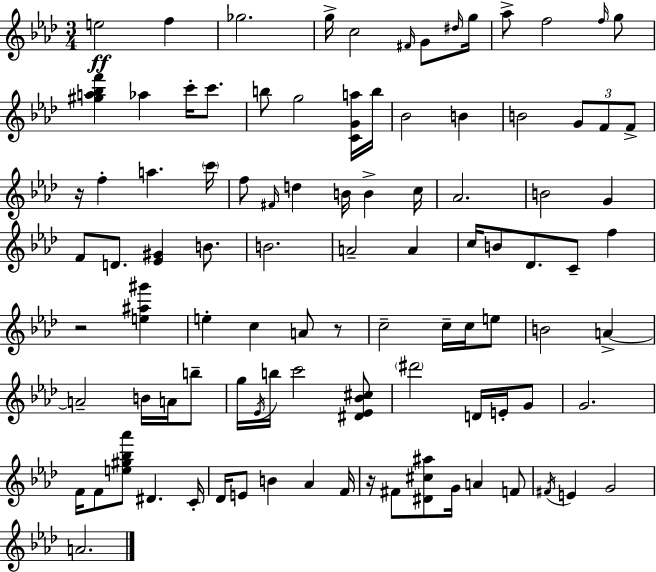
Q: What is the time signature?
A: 3/4